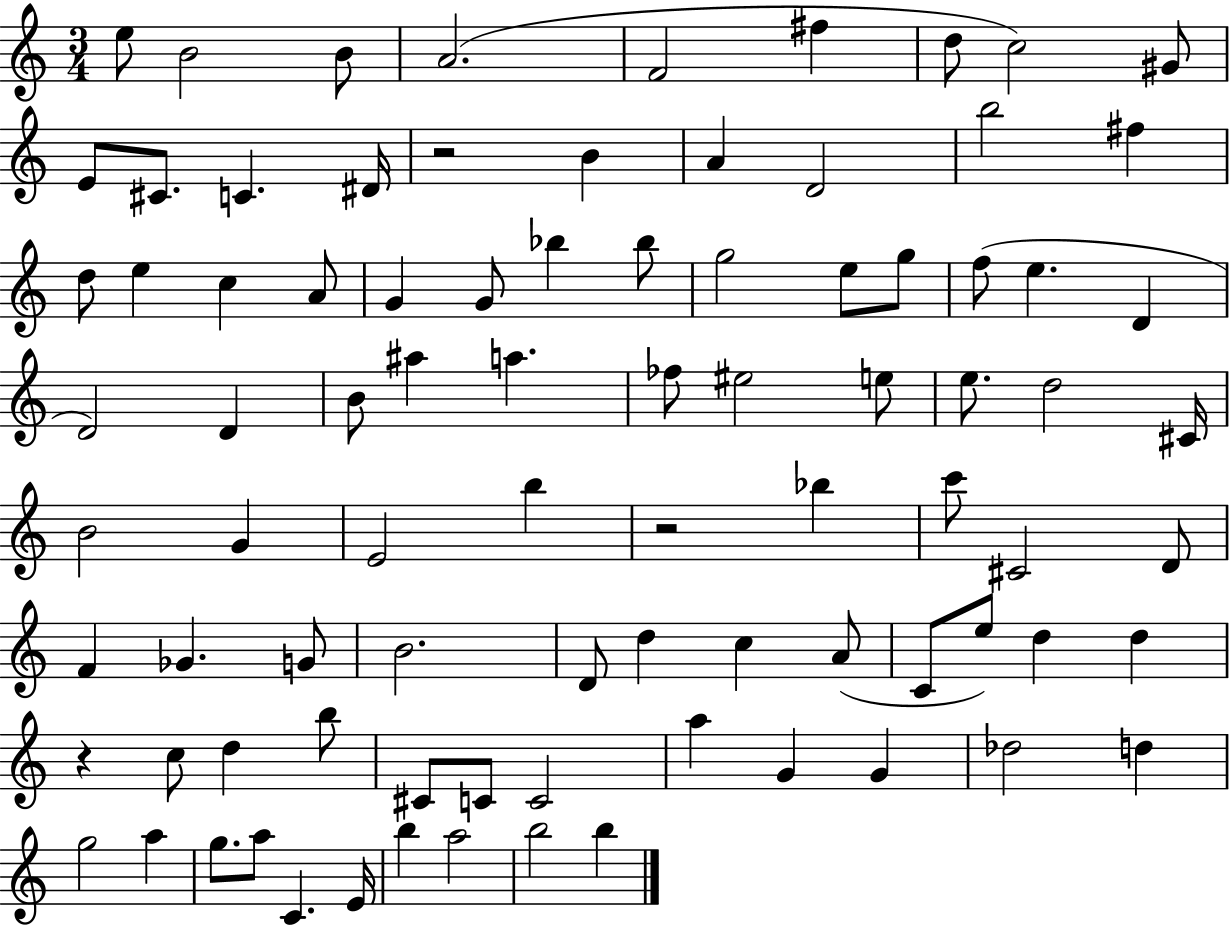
{
  \clef treble
  \numericTimeSignature
  \time 3/4
  \key c \major
  e''8 b'2 b'8 | a'2.( | f'2 fis''4 | d''8 c''2) gis'8 | \break e'8 cis'8. c'4. dis'16 | r2 b'4 | a'4 d'2 | b''2 fis''4 | \break d''8 e''4 c''4 a'8 | g'4 g'8 bes''4 bes''8 | g''2 e''8 g''8 | f''8( e''4. d'4 | \break d'2) d'4 | b'8 ais''4 a''4. | fes''8 eis''2 e''8 | e''8. d''2 cis'16 | \break b'2 g'4 | e'2 b''4 | r2 bes''4 | c'''8 cis'2 d'8 | \break f'4 ges'4. g'8 | b'2. | d'8 d''4 c''4 a'8( | c'8 e''8) d''4 d''4 | \break r4 c''8 d''4 b''8 | cis'8 c'8 c'2 | a''4 g'4 g'4 | des''2 d''4 | \break g''2 a''4 | g''8. a''8 c'4. e'16 | b''4 a''2 | b''2 b''4 | \break \bar "|."
}